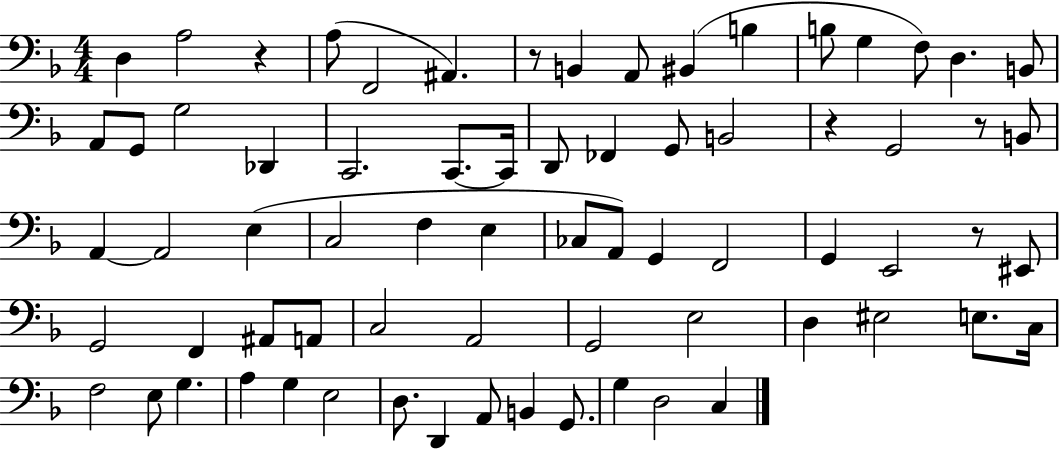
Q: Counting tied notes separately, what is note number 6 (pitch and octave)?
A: B2